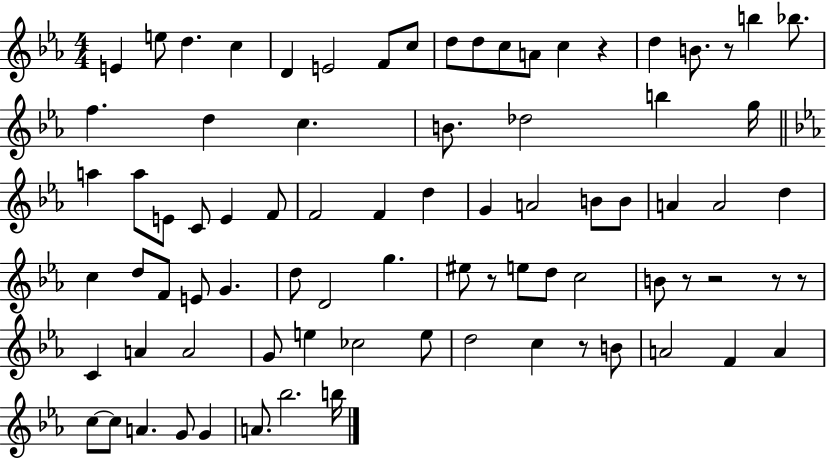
{
  \clef treble
  \numericTimeSignature
  \time 4/4
  \key ees \major
  e'4 e''8 d''4. c''4 | d'4 e'2 f'8 c''8 | d''8 d''8 c''8 a'8 c''4 r4 | d''4 b'8. r8 b''4 bes''8. | \break f''4. d''4 c''4. | b'8. des''2 b''4 g''16 | \bar "||" \break \key ees \major a''4 a''8 e'8 c'8 e'4 f'8 | f'2 f'4 d''4 | g'4 a'2 b'8 b'8 | a'4 a'2 d''4 | \break c''4 d''8 f'8 e'8 g'4. | d''8 d'2 g''4. | eis''8 r8 e''8 d''8 c''2 | b'8 r8 r2 r8 r8 | \break c'4 a'4 a'2 | g'8 e''4 ces''2 e''8 | d''2 c''4 r8 b'8 | a'2 f'4 a'4 | \break c''8~ c''8 a'4. g'8 g'4 | a'8. bes''2. b''16 | \bar "|."
}